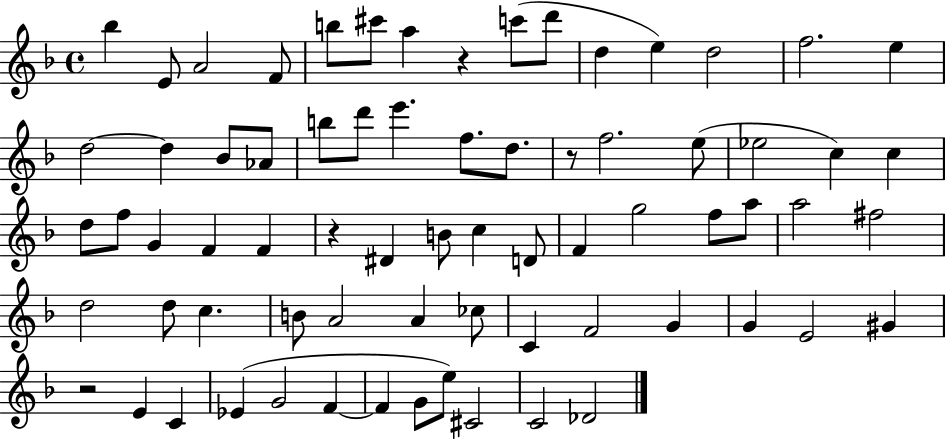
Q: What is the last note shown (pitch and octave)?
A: Db4